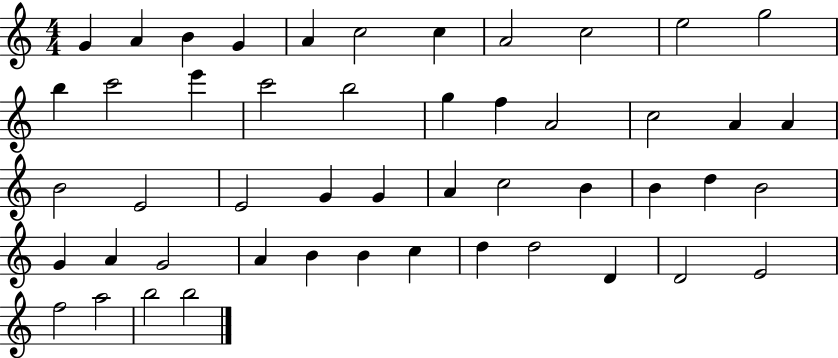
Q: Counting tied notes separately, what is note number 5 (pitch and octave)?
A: A4